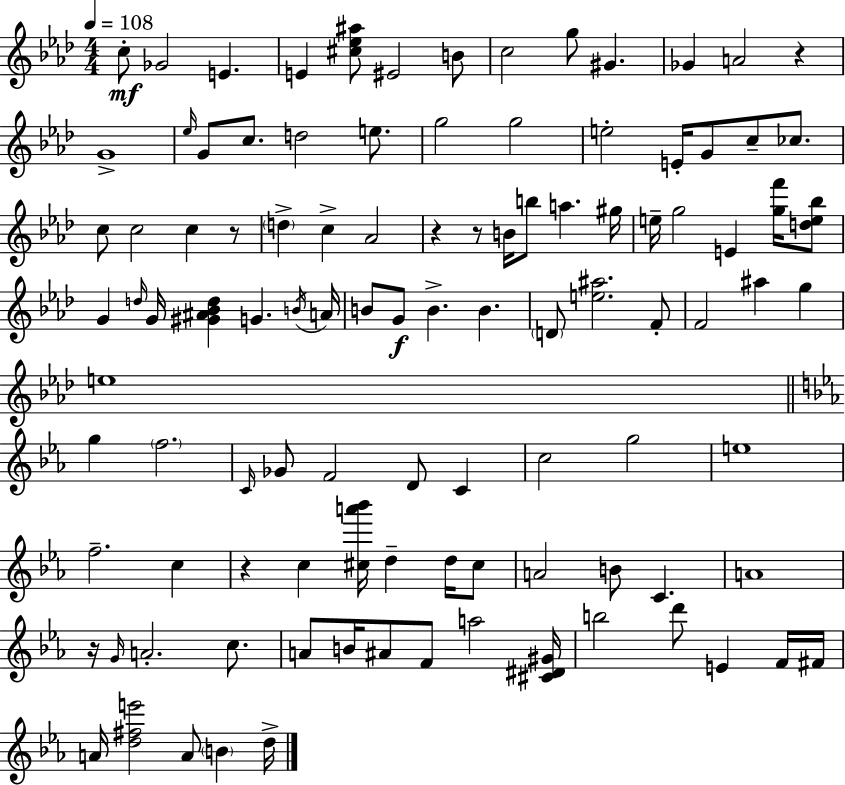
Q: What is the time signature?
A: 4/4